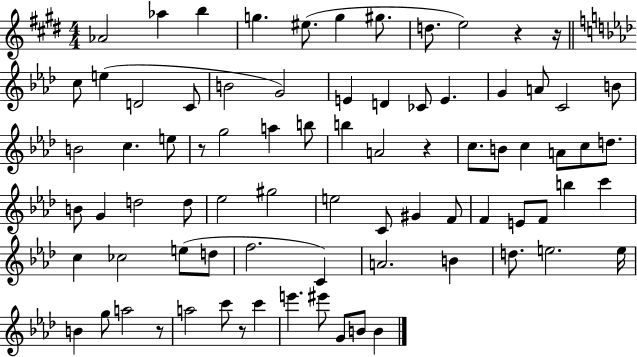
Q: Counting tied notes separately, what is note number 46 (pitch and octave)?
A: G#4